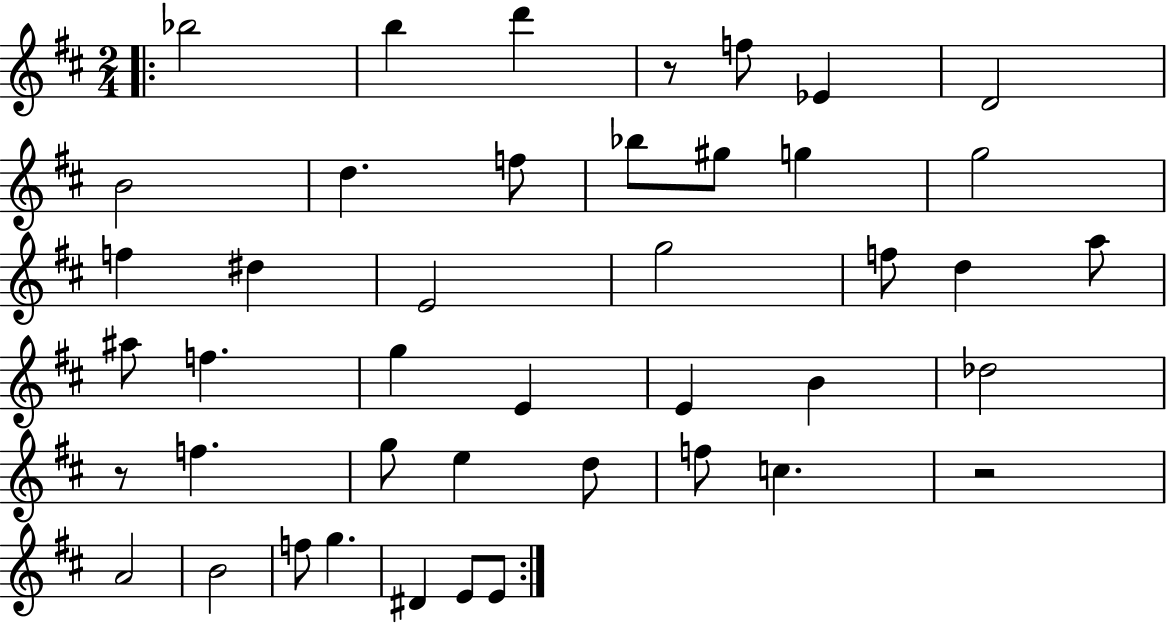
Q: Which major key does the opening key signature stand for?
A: D major